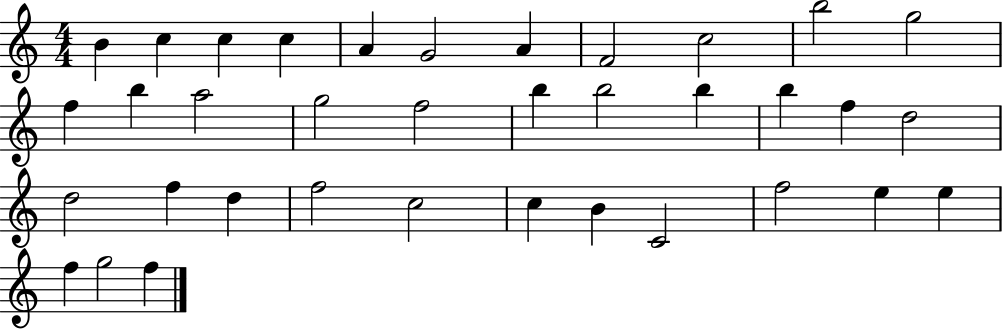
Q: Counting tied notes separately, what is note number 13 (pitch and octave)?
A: B5